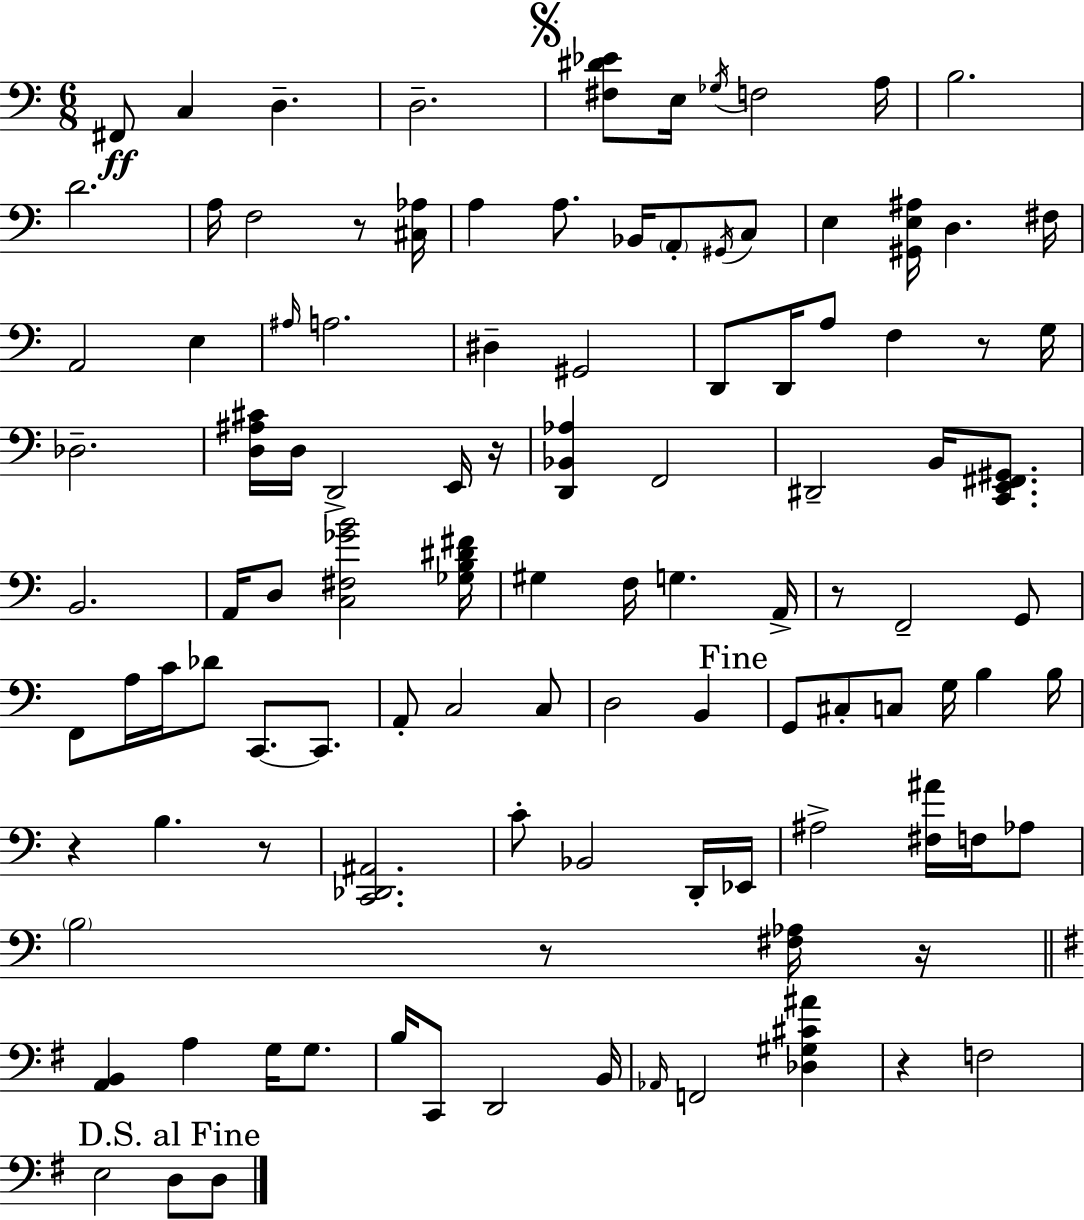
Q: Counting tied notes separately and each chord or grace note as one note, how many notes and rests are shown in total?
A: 109